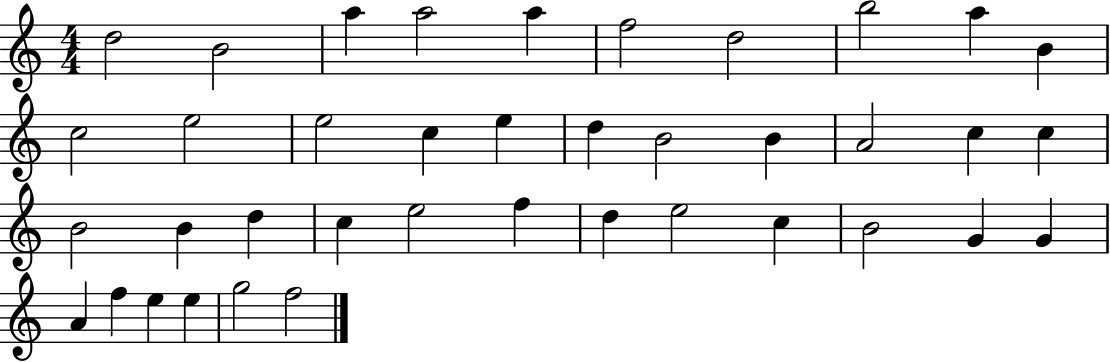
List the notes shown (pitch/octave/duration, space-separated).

D5/h B4/h A5/q A5/h A5/q F5/h D5/h B5/h A5/q B4/q C5/h E5/h E5/h C5/q E5/q D5/q B4/h B4/q A4/h C5/q C5/q B4/h B4/q D5/q C5/q E5/h F5/q D5/q E5/h C5/q B4/h G4/q G4/q A4/q F5/q E5/q E5/q G5/h F5/h